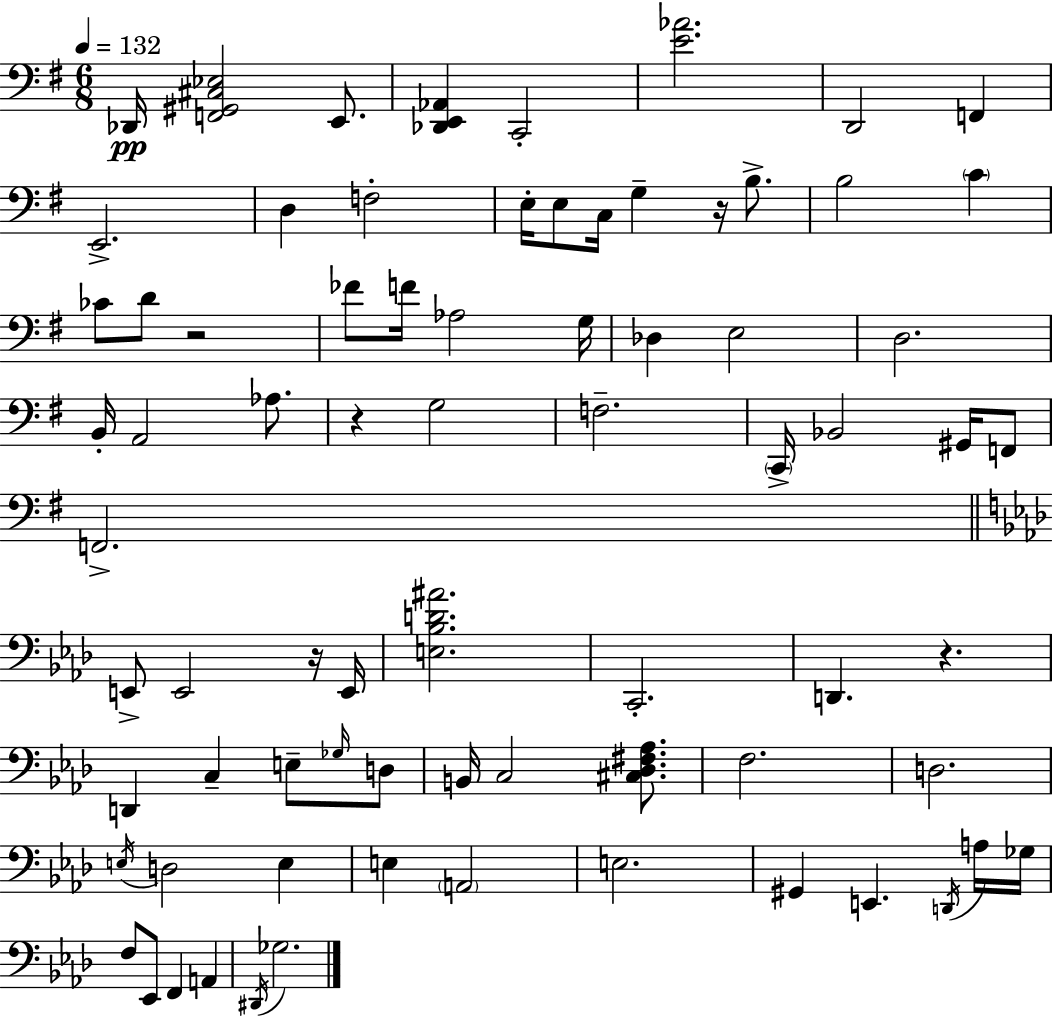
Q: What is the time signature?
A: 6/8